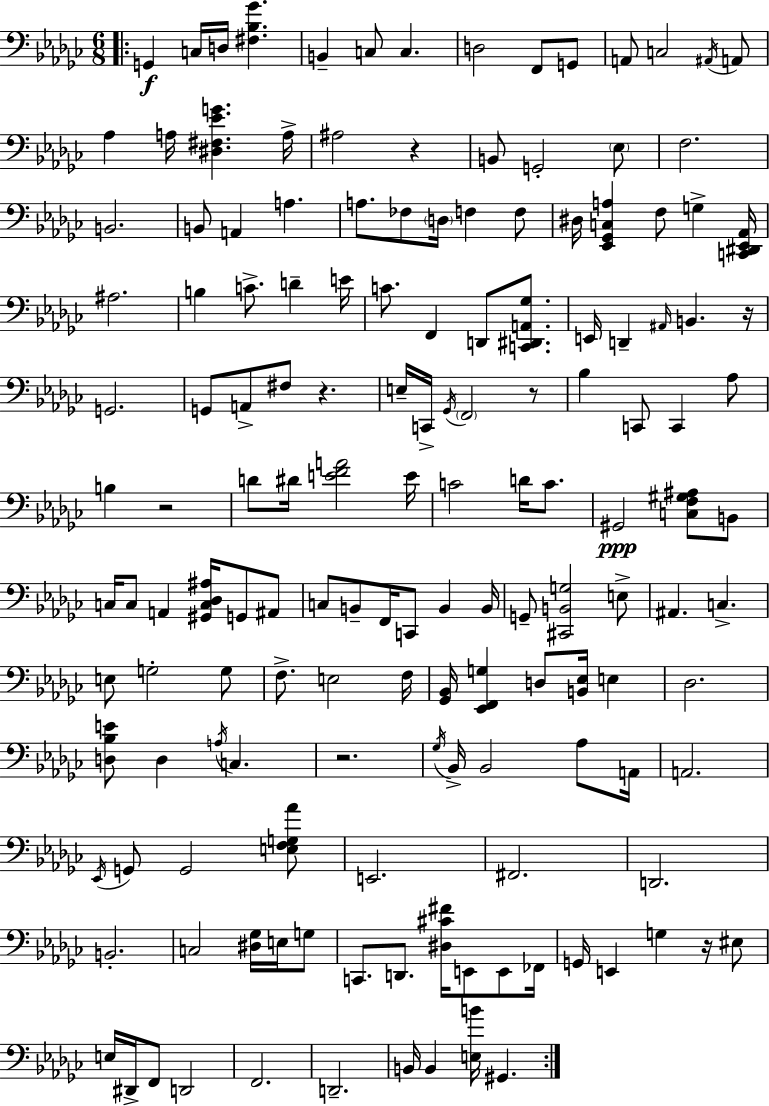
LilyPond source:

{
  \clef bass
  \numericTimeSignature
  \time 6/8
  \key ees \minor
  \repeat volta 2 { \bar ".|:" g,4\f c16 d16 <fis bes ges'>4. | b,4-- c8 c4. | d2 f,8 g,8 | a,8 c2 \acciaccatura { ais,16 } a,8 | \break aes4 a16 <dis fis ees' g'>4. a16-> | ais2 r4 | b,8 g,2-. \parenthesize ees8 | f2. | \break b,2. | b,8 a,4 a4. | a8. fes8 \parenthesize d16 f4 f8 | dis16 <ees, ges, c a>4 f8 g4-> <c, dis, ees, aes,>16 | \break ais2. | b4 c'8.-> d'4-- e'16 | c'8. f,4 d,8 <c, dis, a, ges>8. | e,16 d,4-- \grace { ais,16 } b,4. r16 | \break g,2. | g,8 a,8-> fis8 r4. | e16-- c,16-> \acciaccatura { ges,16 } \parenthesize f,2 r8 | bes4 c,8 c,4 aes8 | \break b4 r2 | d'8 dis'16 <e' f' a'>2 e'16 | c'2 d'16 c'8. | gis,2\ppp <c f gis ais>8 b,8 | \break c16 c8 a,4 <gis, c des ais>16 g,8 ais,8 | c8 b,8-- f,16 c,8 b,4 b,16 | g,8-- <cis, b, g>2 e8-> | ais,4. c4.-> | \break e8 g2-. g8 | f8.-> e2 f16 | <ges, bes,>16 <ees, f, g>4 d8 <b, ees>16 e4 | des2. | \break <d bes e'>8 d4 \acciaccatura { a16 } c4. | r2. | \acciaccatura { ges16 } bes,16-> bes,2 aes8 a,16 | a,2. | \break \acciaccatura { ees,16 } g,8 g,2 <e f g aes'>8 | e,2. | fis,2. | d,2. | \break b,2.-. | c2 <dis ges>16 e16 g8 | c,8. d,8. <dis cis' fis'>16 e,8 e,8 fes,16 | g,16 e,4 g4 r16 eis8 | \break e16 dis,16-> f,8 d,2 | f,2. | d,2.-- | b,16 b,4 <e b'>16 gis,4. | \break }
}